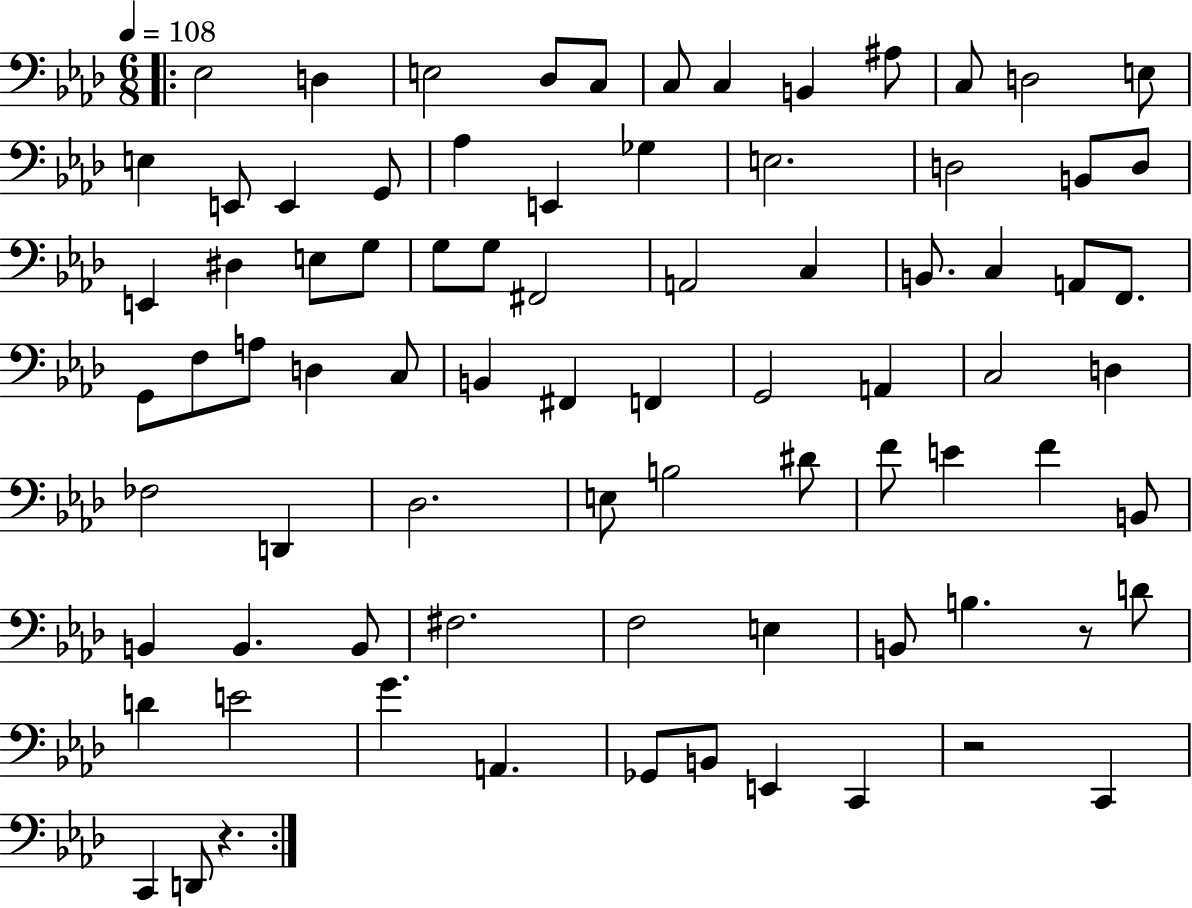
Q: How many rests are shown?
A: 3